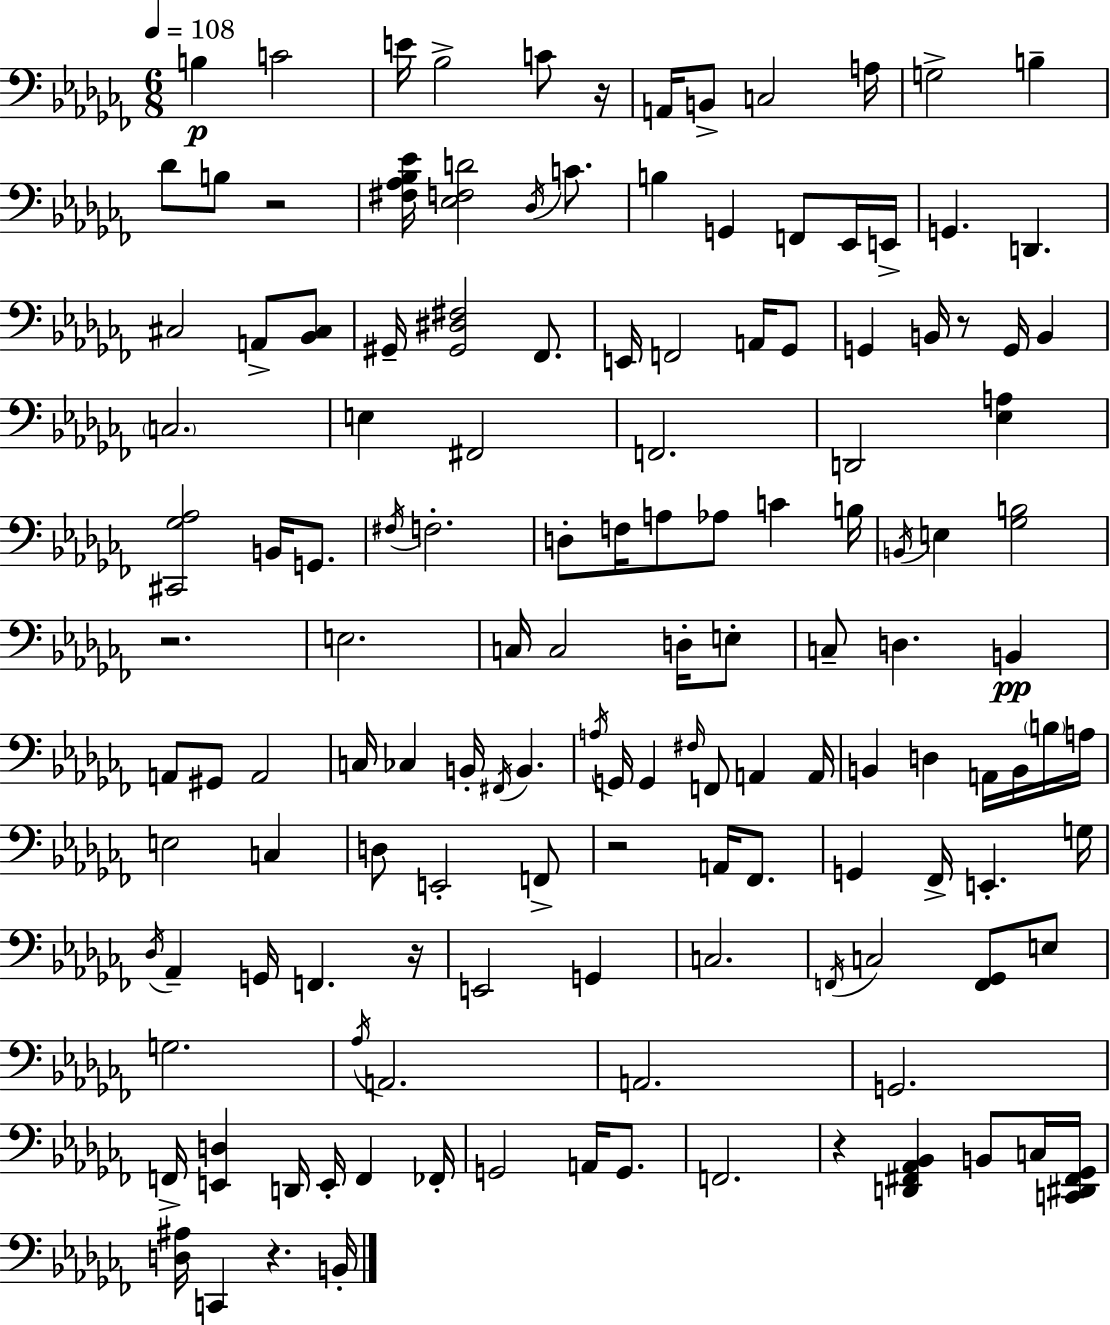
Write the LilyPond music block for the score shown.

{
  \clef bass
  \numericTimeSignature
  \time 6/8
  \key aes \minor
  \tempo 4 = 108
  b4\p c'2 | e'16 bes2-> c'8 r16 | a,16 b,8-> c2 a16 | g2-> b4-- | \break des'8 b8 r2 | <fis aes bes ees'>16 <ees f d'>2 \acciaccatura { des16 } c'8. | b4 g,4 f,8 ees,16 e,16-> | g,4. d,4. | \break cis2 a,8-> <bes, cis>8 | gis,16-- <gis, dis fis>2 fes,8. | e,16 f,2 a,16 ges,8 | g,4 b,16 r8 g,16 b,4 | \break \parenthesize c2. | e4 fis,2 | f,2. | d,2 <ees a>4 | \break <cis, ges aes>2 b,16 g,8. | \acciaccatura { fis16 } f2.-. | d8-. f16 a8 aes8 c'4 b16 | \acciaccatura { b,16 } e4 <ges b>2 | \break r2. | e2. | c16 c2 d16-. e8-. | c8-- d4. b,4\pp | \break a,8 gis,8 a,2 | c16 ces4 b,16-. \acciaccatura { fis,16 } b,4. | \acciaccatura { a16 } g,16 g,4 \grace { fis16 } f,8 a,4 a,16 | b,4 d4 a,16 b,16 \parenthesize b16 a16 | \break e2 c4 | d8 e,2-. f,8-> | r2 a,16 fes,8. | g,4 fes,16-> e,4.-. g16 | \break \acciaccatura { des16 } aes,4-- g,16 f,4. r16 | e,2 g,4 | c2. | \acciaccatura { f,16 } c2 <f, ges,>8 e8 | \break g2. | \acciaccatura { aes16 } a,2. | a,2. | g,2. | \break f,16-> <e, d>4 d,16 e,16-. f,4 fes,16-. | g,2 a,16 g,8. | f,2. | r4 <d, fis, aes, bes,>4 b,8 c16 <c, dis, fis, ges,>16 | \break <d ais>16 c,4 r4. b,16-. | \bar "|."
}